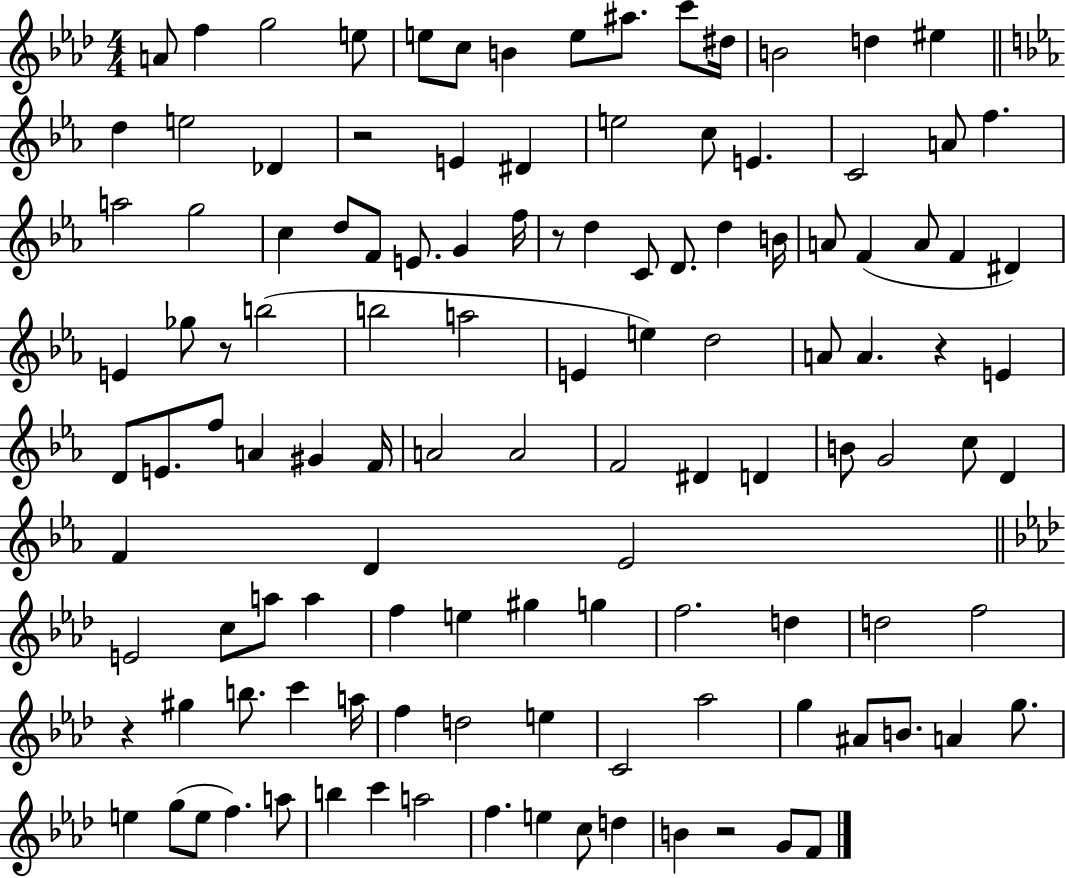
X:1
T:
M:4/4
L:1/8
K:Ab
=A f2 g4 =e | =e c =B2 =e ^a3/2 c' ^d/2 | =B4 =d2 ^e2 ||
K:Cm
d2 =e4 _D2 | z4 =E2 ^D2 | =e4 c =E3 | C4 =A f3 |
=a4 g4 | c2 d F =E3/2 G2 f/2 | z d2 C D3/2 d2 =B/2 | =A (F2 =A F2 ^D2) |
=E2 _g z (=b4 | =b4 =a4 | =E2 =e2) d4 | =A =A3 z2 =E2 |
D =E3/2 f =A2 ^G2 F/2 | =A4 =A4 | F4 ^D2 =D2 | =B G4 c D2 |
F2 D2 E4 ||
K:Fm
=E4 c =a =a2 | f2 =e2 ^g2 =g2 | f6 =d2 | =d4 f4 |
z2 ^g2 =b3/2 c'2 =a/2 | f2 =d4 =e2 | C4 a4 | g2 ^A =B3/2 =A2 g3/2 |
=e2 (g =e f3) =a | =b2 c'2 =a4 | f3 =e2 c =d2 | =B2 z4 G F |]